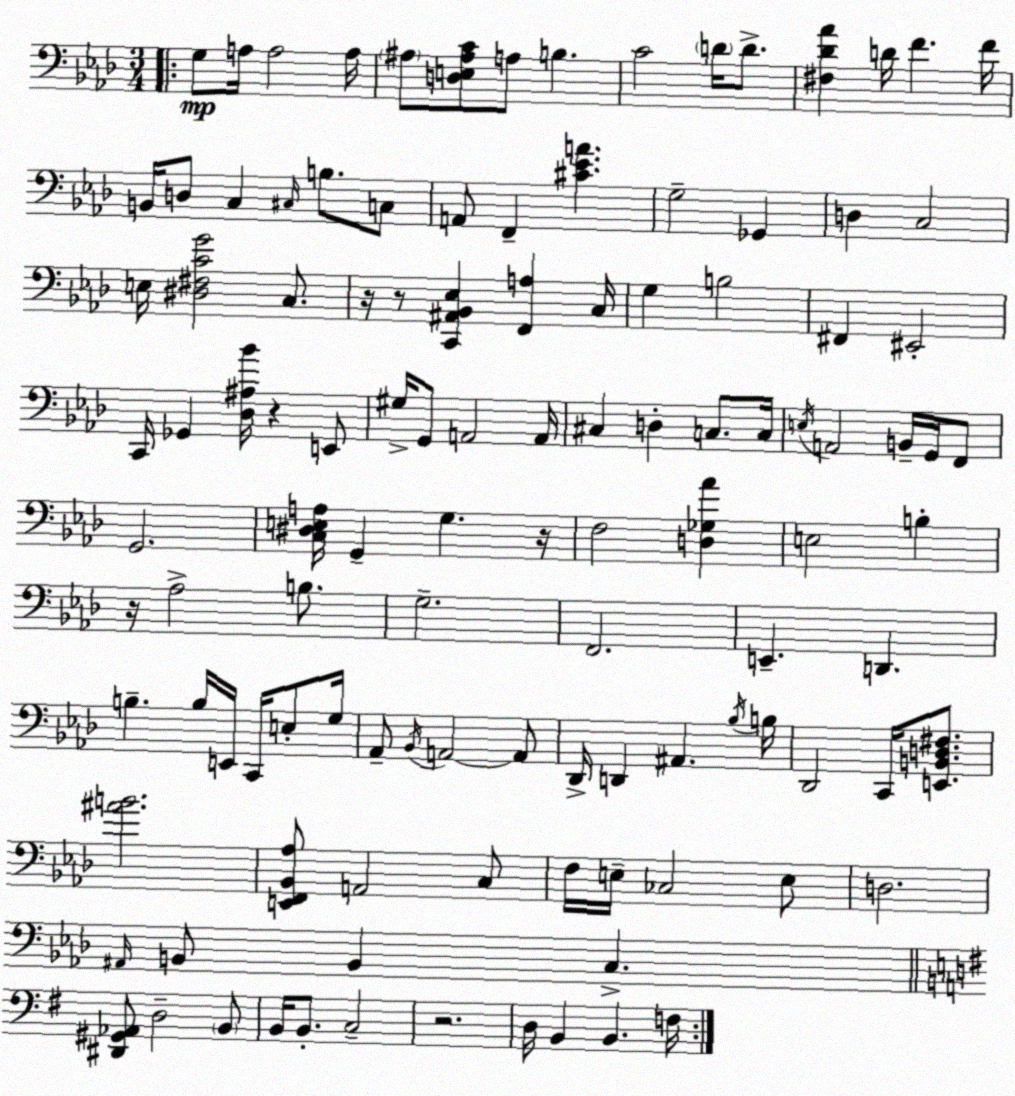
X:1
T:
M:3/4
L:1/8
K:Ab clef=bass
|: !mp!G, =A,/2 =A,4 =A,/2 | ^A, [=D,=E,^A,C] =A, =B,3 | C4 =D/2 !accent!=D3/2 | [^F,DA]2 =D/2 =F3 =F/2 |
=B,,/2 =D, C,2 {^C,/2} =B,3/2 =C, | =A,, !tenuto!F,,2 [^CE=A]3 | !tenuto!G,4 _G,,2 | =D,2 C,4 |
=E,/2 [^D,^F,CG]4 C,3/2 | z/2 z [C,,^A,,B,,E,]2 [F,,=A,]2 C,/2 | G,2 =B,4 | ^F,,2 .^E,,4 |
C,,/2 _G,,2 [D,^A,B]/2 z2 =E,, | !accent!^G,/2 =G,, =A,,4 =A,,/2 | ^C,2 .=D,2 =C,3/2 =C,/2 | {/=E,/2} =A,,4 !tenuto!=B,,/2 G,,/2 F,, |
G,,6 | [C,^D,=E,=A,]/2 !tenuto!G,,2 G,3 z/2 | F,4 [=D,_G,A]2 | =E,4 .=B,2 |
z/2 !accent!A,4 =B,3/2 | !tenuto!G,6 | F,,6 | !tenuto!=E,,3 =D,,3 |
!tenuto!=B,3 =B,/2 =E,,/2 C,,/2 .=E, G,/2 | !tenuto!A,, {/B,,/2} =A,,4- =A,, | !accent!D,,/2 =D,,2 ^A,,3 {/B,/2} =B,/2 | D,,4 C,,/2 [=E,,=B,,=D,^F,]3/2 |
[^A=B]6 | [=E,,F,,B,,A,] =A,,4 C, | F,/2 !tenuto!=E,/2 _C,4 =E, | =D,6 |
{^A,,/2} =B,, =B,,2 !accent!C,3 ||
K:G clef=bass
[^D,,^G,,_A,,] !tenuto!=D,4 B,, | B,,/2 .B,,3/2 !tenuto!C,4 | z6 | D,/2 B,,2 B,,3 =F,/2 :|